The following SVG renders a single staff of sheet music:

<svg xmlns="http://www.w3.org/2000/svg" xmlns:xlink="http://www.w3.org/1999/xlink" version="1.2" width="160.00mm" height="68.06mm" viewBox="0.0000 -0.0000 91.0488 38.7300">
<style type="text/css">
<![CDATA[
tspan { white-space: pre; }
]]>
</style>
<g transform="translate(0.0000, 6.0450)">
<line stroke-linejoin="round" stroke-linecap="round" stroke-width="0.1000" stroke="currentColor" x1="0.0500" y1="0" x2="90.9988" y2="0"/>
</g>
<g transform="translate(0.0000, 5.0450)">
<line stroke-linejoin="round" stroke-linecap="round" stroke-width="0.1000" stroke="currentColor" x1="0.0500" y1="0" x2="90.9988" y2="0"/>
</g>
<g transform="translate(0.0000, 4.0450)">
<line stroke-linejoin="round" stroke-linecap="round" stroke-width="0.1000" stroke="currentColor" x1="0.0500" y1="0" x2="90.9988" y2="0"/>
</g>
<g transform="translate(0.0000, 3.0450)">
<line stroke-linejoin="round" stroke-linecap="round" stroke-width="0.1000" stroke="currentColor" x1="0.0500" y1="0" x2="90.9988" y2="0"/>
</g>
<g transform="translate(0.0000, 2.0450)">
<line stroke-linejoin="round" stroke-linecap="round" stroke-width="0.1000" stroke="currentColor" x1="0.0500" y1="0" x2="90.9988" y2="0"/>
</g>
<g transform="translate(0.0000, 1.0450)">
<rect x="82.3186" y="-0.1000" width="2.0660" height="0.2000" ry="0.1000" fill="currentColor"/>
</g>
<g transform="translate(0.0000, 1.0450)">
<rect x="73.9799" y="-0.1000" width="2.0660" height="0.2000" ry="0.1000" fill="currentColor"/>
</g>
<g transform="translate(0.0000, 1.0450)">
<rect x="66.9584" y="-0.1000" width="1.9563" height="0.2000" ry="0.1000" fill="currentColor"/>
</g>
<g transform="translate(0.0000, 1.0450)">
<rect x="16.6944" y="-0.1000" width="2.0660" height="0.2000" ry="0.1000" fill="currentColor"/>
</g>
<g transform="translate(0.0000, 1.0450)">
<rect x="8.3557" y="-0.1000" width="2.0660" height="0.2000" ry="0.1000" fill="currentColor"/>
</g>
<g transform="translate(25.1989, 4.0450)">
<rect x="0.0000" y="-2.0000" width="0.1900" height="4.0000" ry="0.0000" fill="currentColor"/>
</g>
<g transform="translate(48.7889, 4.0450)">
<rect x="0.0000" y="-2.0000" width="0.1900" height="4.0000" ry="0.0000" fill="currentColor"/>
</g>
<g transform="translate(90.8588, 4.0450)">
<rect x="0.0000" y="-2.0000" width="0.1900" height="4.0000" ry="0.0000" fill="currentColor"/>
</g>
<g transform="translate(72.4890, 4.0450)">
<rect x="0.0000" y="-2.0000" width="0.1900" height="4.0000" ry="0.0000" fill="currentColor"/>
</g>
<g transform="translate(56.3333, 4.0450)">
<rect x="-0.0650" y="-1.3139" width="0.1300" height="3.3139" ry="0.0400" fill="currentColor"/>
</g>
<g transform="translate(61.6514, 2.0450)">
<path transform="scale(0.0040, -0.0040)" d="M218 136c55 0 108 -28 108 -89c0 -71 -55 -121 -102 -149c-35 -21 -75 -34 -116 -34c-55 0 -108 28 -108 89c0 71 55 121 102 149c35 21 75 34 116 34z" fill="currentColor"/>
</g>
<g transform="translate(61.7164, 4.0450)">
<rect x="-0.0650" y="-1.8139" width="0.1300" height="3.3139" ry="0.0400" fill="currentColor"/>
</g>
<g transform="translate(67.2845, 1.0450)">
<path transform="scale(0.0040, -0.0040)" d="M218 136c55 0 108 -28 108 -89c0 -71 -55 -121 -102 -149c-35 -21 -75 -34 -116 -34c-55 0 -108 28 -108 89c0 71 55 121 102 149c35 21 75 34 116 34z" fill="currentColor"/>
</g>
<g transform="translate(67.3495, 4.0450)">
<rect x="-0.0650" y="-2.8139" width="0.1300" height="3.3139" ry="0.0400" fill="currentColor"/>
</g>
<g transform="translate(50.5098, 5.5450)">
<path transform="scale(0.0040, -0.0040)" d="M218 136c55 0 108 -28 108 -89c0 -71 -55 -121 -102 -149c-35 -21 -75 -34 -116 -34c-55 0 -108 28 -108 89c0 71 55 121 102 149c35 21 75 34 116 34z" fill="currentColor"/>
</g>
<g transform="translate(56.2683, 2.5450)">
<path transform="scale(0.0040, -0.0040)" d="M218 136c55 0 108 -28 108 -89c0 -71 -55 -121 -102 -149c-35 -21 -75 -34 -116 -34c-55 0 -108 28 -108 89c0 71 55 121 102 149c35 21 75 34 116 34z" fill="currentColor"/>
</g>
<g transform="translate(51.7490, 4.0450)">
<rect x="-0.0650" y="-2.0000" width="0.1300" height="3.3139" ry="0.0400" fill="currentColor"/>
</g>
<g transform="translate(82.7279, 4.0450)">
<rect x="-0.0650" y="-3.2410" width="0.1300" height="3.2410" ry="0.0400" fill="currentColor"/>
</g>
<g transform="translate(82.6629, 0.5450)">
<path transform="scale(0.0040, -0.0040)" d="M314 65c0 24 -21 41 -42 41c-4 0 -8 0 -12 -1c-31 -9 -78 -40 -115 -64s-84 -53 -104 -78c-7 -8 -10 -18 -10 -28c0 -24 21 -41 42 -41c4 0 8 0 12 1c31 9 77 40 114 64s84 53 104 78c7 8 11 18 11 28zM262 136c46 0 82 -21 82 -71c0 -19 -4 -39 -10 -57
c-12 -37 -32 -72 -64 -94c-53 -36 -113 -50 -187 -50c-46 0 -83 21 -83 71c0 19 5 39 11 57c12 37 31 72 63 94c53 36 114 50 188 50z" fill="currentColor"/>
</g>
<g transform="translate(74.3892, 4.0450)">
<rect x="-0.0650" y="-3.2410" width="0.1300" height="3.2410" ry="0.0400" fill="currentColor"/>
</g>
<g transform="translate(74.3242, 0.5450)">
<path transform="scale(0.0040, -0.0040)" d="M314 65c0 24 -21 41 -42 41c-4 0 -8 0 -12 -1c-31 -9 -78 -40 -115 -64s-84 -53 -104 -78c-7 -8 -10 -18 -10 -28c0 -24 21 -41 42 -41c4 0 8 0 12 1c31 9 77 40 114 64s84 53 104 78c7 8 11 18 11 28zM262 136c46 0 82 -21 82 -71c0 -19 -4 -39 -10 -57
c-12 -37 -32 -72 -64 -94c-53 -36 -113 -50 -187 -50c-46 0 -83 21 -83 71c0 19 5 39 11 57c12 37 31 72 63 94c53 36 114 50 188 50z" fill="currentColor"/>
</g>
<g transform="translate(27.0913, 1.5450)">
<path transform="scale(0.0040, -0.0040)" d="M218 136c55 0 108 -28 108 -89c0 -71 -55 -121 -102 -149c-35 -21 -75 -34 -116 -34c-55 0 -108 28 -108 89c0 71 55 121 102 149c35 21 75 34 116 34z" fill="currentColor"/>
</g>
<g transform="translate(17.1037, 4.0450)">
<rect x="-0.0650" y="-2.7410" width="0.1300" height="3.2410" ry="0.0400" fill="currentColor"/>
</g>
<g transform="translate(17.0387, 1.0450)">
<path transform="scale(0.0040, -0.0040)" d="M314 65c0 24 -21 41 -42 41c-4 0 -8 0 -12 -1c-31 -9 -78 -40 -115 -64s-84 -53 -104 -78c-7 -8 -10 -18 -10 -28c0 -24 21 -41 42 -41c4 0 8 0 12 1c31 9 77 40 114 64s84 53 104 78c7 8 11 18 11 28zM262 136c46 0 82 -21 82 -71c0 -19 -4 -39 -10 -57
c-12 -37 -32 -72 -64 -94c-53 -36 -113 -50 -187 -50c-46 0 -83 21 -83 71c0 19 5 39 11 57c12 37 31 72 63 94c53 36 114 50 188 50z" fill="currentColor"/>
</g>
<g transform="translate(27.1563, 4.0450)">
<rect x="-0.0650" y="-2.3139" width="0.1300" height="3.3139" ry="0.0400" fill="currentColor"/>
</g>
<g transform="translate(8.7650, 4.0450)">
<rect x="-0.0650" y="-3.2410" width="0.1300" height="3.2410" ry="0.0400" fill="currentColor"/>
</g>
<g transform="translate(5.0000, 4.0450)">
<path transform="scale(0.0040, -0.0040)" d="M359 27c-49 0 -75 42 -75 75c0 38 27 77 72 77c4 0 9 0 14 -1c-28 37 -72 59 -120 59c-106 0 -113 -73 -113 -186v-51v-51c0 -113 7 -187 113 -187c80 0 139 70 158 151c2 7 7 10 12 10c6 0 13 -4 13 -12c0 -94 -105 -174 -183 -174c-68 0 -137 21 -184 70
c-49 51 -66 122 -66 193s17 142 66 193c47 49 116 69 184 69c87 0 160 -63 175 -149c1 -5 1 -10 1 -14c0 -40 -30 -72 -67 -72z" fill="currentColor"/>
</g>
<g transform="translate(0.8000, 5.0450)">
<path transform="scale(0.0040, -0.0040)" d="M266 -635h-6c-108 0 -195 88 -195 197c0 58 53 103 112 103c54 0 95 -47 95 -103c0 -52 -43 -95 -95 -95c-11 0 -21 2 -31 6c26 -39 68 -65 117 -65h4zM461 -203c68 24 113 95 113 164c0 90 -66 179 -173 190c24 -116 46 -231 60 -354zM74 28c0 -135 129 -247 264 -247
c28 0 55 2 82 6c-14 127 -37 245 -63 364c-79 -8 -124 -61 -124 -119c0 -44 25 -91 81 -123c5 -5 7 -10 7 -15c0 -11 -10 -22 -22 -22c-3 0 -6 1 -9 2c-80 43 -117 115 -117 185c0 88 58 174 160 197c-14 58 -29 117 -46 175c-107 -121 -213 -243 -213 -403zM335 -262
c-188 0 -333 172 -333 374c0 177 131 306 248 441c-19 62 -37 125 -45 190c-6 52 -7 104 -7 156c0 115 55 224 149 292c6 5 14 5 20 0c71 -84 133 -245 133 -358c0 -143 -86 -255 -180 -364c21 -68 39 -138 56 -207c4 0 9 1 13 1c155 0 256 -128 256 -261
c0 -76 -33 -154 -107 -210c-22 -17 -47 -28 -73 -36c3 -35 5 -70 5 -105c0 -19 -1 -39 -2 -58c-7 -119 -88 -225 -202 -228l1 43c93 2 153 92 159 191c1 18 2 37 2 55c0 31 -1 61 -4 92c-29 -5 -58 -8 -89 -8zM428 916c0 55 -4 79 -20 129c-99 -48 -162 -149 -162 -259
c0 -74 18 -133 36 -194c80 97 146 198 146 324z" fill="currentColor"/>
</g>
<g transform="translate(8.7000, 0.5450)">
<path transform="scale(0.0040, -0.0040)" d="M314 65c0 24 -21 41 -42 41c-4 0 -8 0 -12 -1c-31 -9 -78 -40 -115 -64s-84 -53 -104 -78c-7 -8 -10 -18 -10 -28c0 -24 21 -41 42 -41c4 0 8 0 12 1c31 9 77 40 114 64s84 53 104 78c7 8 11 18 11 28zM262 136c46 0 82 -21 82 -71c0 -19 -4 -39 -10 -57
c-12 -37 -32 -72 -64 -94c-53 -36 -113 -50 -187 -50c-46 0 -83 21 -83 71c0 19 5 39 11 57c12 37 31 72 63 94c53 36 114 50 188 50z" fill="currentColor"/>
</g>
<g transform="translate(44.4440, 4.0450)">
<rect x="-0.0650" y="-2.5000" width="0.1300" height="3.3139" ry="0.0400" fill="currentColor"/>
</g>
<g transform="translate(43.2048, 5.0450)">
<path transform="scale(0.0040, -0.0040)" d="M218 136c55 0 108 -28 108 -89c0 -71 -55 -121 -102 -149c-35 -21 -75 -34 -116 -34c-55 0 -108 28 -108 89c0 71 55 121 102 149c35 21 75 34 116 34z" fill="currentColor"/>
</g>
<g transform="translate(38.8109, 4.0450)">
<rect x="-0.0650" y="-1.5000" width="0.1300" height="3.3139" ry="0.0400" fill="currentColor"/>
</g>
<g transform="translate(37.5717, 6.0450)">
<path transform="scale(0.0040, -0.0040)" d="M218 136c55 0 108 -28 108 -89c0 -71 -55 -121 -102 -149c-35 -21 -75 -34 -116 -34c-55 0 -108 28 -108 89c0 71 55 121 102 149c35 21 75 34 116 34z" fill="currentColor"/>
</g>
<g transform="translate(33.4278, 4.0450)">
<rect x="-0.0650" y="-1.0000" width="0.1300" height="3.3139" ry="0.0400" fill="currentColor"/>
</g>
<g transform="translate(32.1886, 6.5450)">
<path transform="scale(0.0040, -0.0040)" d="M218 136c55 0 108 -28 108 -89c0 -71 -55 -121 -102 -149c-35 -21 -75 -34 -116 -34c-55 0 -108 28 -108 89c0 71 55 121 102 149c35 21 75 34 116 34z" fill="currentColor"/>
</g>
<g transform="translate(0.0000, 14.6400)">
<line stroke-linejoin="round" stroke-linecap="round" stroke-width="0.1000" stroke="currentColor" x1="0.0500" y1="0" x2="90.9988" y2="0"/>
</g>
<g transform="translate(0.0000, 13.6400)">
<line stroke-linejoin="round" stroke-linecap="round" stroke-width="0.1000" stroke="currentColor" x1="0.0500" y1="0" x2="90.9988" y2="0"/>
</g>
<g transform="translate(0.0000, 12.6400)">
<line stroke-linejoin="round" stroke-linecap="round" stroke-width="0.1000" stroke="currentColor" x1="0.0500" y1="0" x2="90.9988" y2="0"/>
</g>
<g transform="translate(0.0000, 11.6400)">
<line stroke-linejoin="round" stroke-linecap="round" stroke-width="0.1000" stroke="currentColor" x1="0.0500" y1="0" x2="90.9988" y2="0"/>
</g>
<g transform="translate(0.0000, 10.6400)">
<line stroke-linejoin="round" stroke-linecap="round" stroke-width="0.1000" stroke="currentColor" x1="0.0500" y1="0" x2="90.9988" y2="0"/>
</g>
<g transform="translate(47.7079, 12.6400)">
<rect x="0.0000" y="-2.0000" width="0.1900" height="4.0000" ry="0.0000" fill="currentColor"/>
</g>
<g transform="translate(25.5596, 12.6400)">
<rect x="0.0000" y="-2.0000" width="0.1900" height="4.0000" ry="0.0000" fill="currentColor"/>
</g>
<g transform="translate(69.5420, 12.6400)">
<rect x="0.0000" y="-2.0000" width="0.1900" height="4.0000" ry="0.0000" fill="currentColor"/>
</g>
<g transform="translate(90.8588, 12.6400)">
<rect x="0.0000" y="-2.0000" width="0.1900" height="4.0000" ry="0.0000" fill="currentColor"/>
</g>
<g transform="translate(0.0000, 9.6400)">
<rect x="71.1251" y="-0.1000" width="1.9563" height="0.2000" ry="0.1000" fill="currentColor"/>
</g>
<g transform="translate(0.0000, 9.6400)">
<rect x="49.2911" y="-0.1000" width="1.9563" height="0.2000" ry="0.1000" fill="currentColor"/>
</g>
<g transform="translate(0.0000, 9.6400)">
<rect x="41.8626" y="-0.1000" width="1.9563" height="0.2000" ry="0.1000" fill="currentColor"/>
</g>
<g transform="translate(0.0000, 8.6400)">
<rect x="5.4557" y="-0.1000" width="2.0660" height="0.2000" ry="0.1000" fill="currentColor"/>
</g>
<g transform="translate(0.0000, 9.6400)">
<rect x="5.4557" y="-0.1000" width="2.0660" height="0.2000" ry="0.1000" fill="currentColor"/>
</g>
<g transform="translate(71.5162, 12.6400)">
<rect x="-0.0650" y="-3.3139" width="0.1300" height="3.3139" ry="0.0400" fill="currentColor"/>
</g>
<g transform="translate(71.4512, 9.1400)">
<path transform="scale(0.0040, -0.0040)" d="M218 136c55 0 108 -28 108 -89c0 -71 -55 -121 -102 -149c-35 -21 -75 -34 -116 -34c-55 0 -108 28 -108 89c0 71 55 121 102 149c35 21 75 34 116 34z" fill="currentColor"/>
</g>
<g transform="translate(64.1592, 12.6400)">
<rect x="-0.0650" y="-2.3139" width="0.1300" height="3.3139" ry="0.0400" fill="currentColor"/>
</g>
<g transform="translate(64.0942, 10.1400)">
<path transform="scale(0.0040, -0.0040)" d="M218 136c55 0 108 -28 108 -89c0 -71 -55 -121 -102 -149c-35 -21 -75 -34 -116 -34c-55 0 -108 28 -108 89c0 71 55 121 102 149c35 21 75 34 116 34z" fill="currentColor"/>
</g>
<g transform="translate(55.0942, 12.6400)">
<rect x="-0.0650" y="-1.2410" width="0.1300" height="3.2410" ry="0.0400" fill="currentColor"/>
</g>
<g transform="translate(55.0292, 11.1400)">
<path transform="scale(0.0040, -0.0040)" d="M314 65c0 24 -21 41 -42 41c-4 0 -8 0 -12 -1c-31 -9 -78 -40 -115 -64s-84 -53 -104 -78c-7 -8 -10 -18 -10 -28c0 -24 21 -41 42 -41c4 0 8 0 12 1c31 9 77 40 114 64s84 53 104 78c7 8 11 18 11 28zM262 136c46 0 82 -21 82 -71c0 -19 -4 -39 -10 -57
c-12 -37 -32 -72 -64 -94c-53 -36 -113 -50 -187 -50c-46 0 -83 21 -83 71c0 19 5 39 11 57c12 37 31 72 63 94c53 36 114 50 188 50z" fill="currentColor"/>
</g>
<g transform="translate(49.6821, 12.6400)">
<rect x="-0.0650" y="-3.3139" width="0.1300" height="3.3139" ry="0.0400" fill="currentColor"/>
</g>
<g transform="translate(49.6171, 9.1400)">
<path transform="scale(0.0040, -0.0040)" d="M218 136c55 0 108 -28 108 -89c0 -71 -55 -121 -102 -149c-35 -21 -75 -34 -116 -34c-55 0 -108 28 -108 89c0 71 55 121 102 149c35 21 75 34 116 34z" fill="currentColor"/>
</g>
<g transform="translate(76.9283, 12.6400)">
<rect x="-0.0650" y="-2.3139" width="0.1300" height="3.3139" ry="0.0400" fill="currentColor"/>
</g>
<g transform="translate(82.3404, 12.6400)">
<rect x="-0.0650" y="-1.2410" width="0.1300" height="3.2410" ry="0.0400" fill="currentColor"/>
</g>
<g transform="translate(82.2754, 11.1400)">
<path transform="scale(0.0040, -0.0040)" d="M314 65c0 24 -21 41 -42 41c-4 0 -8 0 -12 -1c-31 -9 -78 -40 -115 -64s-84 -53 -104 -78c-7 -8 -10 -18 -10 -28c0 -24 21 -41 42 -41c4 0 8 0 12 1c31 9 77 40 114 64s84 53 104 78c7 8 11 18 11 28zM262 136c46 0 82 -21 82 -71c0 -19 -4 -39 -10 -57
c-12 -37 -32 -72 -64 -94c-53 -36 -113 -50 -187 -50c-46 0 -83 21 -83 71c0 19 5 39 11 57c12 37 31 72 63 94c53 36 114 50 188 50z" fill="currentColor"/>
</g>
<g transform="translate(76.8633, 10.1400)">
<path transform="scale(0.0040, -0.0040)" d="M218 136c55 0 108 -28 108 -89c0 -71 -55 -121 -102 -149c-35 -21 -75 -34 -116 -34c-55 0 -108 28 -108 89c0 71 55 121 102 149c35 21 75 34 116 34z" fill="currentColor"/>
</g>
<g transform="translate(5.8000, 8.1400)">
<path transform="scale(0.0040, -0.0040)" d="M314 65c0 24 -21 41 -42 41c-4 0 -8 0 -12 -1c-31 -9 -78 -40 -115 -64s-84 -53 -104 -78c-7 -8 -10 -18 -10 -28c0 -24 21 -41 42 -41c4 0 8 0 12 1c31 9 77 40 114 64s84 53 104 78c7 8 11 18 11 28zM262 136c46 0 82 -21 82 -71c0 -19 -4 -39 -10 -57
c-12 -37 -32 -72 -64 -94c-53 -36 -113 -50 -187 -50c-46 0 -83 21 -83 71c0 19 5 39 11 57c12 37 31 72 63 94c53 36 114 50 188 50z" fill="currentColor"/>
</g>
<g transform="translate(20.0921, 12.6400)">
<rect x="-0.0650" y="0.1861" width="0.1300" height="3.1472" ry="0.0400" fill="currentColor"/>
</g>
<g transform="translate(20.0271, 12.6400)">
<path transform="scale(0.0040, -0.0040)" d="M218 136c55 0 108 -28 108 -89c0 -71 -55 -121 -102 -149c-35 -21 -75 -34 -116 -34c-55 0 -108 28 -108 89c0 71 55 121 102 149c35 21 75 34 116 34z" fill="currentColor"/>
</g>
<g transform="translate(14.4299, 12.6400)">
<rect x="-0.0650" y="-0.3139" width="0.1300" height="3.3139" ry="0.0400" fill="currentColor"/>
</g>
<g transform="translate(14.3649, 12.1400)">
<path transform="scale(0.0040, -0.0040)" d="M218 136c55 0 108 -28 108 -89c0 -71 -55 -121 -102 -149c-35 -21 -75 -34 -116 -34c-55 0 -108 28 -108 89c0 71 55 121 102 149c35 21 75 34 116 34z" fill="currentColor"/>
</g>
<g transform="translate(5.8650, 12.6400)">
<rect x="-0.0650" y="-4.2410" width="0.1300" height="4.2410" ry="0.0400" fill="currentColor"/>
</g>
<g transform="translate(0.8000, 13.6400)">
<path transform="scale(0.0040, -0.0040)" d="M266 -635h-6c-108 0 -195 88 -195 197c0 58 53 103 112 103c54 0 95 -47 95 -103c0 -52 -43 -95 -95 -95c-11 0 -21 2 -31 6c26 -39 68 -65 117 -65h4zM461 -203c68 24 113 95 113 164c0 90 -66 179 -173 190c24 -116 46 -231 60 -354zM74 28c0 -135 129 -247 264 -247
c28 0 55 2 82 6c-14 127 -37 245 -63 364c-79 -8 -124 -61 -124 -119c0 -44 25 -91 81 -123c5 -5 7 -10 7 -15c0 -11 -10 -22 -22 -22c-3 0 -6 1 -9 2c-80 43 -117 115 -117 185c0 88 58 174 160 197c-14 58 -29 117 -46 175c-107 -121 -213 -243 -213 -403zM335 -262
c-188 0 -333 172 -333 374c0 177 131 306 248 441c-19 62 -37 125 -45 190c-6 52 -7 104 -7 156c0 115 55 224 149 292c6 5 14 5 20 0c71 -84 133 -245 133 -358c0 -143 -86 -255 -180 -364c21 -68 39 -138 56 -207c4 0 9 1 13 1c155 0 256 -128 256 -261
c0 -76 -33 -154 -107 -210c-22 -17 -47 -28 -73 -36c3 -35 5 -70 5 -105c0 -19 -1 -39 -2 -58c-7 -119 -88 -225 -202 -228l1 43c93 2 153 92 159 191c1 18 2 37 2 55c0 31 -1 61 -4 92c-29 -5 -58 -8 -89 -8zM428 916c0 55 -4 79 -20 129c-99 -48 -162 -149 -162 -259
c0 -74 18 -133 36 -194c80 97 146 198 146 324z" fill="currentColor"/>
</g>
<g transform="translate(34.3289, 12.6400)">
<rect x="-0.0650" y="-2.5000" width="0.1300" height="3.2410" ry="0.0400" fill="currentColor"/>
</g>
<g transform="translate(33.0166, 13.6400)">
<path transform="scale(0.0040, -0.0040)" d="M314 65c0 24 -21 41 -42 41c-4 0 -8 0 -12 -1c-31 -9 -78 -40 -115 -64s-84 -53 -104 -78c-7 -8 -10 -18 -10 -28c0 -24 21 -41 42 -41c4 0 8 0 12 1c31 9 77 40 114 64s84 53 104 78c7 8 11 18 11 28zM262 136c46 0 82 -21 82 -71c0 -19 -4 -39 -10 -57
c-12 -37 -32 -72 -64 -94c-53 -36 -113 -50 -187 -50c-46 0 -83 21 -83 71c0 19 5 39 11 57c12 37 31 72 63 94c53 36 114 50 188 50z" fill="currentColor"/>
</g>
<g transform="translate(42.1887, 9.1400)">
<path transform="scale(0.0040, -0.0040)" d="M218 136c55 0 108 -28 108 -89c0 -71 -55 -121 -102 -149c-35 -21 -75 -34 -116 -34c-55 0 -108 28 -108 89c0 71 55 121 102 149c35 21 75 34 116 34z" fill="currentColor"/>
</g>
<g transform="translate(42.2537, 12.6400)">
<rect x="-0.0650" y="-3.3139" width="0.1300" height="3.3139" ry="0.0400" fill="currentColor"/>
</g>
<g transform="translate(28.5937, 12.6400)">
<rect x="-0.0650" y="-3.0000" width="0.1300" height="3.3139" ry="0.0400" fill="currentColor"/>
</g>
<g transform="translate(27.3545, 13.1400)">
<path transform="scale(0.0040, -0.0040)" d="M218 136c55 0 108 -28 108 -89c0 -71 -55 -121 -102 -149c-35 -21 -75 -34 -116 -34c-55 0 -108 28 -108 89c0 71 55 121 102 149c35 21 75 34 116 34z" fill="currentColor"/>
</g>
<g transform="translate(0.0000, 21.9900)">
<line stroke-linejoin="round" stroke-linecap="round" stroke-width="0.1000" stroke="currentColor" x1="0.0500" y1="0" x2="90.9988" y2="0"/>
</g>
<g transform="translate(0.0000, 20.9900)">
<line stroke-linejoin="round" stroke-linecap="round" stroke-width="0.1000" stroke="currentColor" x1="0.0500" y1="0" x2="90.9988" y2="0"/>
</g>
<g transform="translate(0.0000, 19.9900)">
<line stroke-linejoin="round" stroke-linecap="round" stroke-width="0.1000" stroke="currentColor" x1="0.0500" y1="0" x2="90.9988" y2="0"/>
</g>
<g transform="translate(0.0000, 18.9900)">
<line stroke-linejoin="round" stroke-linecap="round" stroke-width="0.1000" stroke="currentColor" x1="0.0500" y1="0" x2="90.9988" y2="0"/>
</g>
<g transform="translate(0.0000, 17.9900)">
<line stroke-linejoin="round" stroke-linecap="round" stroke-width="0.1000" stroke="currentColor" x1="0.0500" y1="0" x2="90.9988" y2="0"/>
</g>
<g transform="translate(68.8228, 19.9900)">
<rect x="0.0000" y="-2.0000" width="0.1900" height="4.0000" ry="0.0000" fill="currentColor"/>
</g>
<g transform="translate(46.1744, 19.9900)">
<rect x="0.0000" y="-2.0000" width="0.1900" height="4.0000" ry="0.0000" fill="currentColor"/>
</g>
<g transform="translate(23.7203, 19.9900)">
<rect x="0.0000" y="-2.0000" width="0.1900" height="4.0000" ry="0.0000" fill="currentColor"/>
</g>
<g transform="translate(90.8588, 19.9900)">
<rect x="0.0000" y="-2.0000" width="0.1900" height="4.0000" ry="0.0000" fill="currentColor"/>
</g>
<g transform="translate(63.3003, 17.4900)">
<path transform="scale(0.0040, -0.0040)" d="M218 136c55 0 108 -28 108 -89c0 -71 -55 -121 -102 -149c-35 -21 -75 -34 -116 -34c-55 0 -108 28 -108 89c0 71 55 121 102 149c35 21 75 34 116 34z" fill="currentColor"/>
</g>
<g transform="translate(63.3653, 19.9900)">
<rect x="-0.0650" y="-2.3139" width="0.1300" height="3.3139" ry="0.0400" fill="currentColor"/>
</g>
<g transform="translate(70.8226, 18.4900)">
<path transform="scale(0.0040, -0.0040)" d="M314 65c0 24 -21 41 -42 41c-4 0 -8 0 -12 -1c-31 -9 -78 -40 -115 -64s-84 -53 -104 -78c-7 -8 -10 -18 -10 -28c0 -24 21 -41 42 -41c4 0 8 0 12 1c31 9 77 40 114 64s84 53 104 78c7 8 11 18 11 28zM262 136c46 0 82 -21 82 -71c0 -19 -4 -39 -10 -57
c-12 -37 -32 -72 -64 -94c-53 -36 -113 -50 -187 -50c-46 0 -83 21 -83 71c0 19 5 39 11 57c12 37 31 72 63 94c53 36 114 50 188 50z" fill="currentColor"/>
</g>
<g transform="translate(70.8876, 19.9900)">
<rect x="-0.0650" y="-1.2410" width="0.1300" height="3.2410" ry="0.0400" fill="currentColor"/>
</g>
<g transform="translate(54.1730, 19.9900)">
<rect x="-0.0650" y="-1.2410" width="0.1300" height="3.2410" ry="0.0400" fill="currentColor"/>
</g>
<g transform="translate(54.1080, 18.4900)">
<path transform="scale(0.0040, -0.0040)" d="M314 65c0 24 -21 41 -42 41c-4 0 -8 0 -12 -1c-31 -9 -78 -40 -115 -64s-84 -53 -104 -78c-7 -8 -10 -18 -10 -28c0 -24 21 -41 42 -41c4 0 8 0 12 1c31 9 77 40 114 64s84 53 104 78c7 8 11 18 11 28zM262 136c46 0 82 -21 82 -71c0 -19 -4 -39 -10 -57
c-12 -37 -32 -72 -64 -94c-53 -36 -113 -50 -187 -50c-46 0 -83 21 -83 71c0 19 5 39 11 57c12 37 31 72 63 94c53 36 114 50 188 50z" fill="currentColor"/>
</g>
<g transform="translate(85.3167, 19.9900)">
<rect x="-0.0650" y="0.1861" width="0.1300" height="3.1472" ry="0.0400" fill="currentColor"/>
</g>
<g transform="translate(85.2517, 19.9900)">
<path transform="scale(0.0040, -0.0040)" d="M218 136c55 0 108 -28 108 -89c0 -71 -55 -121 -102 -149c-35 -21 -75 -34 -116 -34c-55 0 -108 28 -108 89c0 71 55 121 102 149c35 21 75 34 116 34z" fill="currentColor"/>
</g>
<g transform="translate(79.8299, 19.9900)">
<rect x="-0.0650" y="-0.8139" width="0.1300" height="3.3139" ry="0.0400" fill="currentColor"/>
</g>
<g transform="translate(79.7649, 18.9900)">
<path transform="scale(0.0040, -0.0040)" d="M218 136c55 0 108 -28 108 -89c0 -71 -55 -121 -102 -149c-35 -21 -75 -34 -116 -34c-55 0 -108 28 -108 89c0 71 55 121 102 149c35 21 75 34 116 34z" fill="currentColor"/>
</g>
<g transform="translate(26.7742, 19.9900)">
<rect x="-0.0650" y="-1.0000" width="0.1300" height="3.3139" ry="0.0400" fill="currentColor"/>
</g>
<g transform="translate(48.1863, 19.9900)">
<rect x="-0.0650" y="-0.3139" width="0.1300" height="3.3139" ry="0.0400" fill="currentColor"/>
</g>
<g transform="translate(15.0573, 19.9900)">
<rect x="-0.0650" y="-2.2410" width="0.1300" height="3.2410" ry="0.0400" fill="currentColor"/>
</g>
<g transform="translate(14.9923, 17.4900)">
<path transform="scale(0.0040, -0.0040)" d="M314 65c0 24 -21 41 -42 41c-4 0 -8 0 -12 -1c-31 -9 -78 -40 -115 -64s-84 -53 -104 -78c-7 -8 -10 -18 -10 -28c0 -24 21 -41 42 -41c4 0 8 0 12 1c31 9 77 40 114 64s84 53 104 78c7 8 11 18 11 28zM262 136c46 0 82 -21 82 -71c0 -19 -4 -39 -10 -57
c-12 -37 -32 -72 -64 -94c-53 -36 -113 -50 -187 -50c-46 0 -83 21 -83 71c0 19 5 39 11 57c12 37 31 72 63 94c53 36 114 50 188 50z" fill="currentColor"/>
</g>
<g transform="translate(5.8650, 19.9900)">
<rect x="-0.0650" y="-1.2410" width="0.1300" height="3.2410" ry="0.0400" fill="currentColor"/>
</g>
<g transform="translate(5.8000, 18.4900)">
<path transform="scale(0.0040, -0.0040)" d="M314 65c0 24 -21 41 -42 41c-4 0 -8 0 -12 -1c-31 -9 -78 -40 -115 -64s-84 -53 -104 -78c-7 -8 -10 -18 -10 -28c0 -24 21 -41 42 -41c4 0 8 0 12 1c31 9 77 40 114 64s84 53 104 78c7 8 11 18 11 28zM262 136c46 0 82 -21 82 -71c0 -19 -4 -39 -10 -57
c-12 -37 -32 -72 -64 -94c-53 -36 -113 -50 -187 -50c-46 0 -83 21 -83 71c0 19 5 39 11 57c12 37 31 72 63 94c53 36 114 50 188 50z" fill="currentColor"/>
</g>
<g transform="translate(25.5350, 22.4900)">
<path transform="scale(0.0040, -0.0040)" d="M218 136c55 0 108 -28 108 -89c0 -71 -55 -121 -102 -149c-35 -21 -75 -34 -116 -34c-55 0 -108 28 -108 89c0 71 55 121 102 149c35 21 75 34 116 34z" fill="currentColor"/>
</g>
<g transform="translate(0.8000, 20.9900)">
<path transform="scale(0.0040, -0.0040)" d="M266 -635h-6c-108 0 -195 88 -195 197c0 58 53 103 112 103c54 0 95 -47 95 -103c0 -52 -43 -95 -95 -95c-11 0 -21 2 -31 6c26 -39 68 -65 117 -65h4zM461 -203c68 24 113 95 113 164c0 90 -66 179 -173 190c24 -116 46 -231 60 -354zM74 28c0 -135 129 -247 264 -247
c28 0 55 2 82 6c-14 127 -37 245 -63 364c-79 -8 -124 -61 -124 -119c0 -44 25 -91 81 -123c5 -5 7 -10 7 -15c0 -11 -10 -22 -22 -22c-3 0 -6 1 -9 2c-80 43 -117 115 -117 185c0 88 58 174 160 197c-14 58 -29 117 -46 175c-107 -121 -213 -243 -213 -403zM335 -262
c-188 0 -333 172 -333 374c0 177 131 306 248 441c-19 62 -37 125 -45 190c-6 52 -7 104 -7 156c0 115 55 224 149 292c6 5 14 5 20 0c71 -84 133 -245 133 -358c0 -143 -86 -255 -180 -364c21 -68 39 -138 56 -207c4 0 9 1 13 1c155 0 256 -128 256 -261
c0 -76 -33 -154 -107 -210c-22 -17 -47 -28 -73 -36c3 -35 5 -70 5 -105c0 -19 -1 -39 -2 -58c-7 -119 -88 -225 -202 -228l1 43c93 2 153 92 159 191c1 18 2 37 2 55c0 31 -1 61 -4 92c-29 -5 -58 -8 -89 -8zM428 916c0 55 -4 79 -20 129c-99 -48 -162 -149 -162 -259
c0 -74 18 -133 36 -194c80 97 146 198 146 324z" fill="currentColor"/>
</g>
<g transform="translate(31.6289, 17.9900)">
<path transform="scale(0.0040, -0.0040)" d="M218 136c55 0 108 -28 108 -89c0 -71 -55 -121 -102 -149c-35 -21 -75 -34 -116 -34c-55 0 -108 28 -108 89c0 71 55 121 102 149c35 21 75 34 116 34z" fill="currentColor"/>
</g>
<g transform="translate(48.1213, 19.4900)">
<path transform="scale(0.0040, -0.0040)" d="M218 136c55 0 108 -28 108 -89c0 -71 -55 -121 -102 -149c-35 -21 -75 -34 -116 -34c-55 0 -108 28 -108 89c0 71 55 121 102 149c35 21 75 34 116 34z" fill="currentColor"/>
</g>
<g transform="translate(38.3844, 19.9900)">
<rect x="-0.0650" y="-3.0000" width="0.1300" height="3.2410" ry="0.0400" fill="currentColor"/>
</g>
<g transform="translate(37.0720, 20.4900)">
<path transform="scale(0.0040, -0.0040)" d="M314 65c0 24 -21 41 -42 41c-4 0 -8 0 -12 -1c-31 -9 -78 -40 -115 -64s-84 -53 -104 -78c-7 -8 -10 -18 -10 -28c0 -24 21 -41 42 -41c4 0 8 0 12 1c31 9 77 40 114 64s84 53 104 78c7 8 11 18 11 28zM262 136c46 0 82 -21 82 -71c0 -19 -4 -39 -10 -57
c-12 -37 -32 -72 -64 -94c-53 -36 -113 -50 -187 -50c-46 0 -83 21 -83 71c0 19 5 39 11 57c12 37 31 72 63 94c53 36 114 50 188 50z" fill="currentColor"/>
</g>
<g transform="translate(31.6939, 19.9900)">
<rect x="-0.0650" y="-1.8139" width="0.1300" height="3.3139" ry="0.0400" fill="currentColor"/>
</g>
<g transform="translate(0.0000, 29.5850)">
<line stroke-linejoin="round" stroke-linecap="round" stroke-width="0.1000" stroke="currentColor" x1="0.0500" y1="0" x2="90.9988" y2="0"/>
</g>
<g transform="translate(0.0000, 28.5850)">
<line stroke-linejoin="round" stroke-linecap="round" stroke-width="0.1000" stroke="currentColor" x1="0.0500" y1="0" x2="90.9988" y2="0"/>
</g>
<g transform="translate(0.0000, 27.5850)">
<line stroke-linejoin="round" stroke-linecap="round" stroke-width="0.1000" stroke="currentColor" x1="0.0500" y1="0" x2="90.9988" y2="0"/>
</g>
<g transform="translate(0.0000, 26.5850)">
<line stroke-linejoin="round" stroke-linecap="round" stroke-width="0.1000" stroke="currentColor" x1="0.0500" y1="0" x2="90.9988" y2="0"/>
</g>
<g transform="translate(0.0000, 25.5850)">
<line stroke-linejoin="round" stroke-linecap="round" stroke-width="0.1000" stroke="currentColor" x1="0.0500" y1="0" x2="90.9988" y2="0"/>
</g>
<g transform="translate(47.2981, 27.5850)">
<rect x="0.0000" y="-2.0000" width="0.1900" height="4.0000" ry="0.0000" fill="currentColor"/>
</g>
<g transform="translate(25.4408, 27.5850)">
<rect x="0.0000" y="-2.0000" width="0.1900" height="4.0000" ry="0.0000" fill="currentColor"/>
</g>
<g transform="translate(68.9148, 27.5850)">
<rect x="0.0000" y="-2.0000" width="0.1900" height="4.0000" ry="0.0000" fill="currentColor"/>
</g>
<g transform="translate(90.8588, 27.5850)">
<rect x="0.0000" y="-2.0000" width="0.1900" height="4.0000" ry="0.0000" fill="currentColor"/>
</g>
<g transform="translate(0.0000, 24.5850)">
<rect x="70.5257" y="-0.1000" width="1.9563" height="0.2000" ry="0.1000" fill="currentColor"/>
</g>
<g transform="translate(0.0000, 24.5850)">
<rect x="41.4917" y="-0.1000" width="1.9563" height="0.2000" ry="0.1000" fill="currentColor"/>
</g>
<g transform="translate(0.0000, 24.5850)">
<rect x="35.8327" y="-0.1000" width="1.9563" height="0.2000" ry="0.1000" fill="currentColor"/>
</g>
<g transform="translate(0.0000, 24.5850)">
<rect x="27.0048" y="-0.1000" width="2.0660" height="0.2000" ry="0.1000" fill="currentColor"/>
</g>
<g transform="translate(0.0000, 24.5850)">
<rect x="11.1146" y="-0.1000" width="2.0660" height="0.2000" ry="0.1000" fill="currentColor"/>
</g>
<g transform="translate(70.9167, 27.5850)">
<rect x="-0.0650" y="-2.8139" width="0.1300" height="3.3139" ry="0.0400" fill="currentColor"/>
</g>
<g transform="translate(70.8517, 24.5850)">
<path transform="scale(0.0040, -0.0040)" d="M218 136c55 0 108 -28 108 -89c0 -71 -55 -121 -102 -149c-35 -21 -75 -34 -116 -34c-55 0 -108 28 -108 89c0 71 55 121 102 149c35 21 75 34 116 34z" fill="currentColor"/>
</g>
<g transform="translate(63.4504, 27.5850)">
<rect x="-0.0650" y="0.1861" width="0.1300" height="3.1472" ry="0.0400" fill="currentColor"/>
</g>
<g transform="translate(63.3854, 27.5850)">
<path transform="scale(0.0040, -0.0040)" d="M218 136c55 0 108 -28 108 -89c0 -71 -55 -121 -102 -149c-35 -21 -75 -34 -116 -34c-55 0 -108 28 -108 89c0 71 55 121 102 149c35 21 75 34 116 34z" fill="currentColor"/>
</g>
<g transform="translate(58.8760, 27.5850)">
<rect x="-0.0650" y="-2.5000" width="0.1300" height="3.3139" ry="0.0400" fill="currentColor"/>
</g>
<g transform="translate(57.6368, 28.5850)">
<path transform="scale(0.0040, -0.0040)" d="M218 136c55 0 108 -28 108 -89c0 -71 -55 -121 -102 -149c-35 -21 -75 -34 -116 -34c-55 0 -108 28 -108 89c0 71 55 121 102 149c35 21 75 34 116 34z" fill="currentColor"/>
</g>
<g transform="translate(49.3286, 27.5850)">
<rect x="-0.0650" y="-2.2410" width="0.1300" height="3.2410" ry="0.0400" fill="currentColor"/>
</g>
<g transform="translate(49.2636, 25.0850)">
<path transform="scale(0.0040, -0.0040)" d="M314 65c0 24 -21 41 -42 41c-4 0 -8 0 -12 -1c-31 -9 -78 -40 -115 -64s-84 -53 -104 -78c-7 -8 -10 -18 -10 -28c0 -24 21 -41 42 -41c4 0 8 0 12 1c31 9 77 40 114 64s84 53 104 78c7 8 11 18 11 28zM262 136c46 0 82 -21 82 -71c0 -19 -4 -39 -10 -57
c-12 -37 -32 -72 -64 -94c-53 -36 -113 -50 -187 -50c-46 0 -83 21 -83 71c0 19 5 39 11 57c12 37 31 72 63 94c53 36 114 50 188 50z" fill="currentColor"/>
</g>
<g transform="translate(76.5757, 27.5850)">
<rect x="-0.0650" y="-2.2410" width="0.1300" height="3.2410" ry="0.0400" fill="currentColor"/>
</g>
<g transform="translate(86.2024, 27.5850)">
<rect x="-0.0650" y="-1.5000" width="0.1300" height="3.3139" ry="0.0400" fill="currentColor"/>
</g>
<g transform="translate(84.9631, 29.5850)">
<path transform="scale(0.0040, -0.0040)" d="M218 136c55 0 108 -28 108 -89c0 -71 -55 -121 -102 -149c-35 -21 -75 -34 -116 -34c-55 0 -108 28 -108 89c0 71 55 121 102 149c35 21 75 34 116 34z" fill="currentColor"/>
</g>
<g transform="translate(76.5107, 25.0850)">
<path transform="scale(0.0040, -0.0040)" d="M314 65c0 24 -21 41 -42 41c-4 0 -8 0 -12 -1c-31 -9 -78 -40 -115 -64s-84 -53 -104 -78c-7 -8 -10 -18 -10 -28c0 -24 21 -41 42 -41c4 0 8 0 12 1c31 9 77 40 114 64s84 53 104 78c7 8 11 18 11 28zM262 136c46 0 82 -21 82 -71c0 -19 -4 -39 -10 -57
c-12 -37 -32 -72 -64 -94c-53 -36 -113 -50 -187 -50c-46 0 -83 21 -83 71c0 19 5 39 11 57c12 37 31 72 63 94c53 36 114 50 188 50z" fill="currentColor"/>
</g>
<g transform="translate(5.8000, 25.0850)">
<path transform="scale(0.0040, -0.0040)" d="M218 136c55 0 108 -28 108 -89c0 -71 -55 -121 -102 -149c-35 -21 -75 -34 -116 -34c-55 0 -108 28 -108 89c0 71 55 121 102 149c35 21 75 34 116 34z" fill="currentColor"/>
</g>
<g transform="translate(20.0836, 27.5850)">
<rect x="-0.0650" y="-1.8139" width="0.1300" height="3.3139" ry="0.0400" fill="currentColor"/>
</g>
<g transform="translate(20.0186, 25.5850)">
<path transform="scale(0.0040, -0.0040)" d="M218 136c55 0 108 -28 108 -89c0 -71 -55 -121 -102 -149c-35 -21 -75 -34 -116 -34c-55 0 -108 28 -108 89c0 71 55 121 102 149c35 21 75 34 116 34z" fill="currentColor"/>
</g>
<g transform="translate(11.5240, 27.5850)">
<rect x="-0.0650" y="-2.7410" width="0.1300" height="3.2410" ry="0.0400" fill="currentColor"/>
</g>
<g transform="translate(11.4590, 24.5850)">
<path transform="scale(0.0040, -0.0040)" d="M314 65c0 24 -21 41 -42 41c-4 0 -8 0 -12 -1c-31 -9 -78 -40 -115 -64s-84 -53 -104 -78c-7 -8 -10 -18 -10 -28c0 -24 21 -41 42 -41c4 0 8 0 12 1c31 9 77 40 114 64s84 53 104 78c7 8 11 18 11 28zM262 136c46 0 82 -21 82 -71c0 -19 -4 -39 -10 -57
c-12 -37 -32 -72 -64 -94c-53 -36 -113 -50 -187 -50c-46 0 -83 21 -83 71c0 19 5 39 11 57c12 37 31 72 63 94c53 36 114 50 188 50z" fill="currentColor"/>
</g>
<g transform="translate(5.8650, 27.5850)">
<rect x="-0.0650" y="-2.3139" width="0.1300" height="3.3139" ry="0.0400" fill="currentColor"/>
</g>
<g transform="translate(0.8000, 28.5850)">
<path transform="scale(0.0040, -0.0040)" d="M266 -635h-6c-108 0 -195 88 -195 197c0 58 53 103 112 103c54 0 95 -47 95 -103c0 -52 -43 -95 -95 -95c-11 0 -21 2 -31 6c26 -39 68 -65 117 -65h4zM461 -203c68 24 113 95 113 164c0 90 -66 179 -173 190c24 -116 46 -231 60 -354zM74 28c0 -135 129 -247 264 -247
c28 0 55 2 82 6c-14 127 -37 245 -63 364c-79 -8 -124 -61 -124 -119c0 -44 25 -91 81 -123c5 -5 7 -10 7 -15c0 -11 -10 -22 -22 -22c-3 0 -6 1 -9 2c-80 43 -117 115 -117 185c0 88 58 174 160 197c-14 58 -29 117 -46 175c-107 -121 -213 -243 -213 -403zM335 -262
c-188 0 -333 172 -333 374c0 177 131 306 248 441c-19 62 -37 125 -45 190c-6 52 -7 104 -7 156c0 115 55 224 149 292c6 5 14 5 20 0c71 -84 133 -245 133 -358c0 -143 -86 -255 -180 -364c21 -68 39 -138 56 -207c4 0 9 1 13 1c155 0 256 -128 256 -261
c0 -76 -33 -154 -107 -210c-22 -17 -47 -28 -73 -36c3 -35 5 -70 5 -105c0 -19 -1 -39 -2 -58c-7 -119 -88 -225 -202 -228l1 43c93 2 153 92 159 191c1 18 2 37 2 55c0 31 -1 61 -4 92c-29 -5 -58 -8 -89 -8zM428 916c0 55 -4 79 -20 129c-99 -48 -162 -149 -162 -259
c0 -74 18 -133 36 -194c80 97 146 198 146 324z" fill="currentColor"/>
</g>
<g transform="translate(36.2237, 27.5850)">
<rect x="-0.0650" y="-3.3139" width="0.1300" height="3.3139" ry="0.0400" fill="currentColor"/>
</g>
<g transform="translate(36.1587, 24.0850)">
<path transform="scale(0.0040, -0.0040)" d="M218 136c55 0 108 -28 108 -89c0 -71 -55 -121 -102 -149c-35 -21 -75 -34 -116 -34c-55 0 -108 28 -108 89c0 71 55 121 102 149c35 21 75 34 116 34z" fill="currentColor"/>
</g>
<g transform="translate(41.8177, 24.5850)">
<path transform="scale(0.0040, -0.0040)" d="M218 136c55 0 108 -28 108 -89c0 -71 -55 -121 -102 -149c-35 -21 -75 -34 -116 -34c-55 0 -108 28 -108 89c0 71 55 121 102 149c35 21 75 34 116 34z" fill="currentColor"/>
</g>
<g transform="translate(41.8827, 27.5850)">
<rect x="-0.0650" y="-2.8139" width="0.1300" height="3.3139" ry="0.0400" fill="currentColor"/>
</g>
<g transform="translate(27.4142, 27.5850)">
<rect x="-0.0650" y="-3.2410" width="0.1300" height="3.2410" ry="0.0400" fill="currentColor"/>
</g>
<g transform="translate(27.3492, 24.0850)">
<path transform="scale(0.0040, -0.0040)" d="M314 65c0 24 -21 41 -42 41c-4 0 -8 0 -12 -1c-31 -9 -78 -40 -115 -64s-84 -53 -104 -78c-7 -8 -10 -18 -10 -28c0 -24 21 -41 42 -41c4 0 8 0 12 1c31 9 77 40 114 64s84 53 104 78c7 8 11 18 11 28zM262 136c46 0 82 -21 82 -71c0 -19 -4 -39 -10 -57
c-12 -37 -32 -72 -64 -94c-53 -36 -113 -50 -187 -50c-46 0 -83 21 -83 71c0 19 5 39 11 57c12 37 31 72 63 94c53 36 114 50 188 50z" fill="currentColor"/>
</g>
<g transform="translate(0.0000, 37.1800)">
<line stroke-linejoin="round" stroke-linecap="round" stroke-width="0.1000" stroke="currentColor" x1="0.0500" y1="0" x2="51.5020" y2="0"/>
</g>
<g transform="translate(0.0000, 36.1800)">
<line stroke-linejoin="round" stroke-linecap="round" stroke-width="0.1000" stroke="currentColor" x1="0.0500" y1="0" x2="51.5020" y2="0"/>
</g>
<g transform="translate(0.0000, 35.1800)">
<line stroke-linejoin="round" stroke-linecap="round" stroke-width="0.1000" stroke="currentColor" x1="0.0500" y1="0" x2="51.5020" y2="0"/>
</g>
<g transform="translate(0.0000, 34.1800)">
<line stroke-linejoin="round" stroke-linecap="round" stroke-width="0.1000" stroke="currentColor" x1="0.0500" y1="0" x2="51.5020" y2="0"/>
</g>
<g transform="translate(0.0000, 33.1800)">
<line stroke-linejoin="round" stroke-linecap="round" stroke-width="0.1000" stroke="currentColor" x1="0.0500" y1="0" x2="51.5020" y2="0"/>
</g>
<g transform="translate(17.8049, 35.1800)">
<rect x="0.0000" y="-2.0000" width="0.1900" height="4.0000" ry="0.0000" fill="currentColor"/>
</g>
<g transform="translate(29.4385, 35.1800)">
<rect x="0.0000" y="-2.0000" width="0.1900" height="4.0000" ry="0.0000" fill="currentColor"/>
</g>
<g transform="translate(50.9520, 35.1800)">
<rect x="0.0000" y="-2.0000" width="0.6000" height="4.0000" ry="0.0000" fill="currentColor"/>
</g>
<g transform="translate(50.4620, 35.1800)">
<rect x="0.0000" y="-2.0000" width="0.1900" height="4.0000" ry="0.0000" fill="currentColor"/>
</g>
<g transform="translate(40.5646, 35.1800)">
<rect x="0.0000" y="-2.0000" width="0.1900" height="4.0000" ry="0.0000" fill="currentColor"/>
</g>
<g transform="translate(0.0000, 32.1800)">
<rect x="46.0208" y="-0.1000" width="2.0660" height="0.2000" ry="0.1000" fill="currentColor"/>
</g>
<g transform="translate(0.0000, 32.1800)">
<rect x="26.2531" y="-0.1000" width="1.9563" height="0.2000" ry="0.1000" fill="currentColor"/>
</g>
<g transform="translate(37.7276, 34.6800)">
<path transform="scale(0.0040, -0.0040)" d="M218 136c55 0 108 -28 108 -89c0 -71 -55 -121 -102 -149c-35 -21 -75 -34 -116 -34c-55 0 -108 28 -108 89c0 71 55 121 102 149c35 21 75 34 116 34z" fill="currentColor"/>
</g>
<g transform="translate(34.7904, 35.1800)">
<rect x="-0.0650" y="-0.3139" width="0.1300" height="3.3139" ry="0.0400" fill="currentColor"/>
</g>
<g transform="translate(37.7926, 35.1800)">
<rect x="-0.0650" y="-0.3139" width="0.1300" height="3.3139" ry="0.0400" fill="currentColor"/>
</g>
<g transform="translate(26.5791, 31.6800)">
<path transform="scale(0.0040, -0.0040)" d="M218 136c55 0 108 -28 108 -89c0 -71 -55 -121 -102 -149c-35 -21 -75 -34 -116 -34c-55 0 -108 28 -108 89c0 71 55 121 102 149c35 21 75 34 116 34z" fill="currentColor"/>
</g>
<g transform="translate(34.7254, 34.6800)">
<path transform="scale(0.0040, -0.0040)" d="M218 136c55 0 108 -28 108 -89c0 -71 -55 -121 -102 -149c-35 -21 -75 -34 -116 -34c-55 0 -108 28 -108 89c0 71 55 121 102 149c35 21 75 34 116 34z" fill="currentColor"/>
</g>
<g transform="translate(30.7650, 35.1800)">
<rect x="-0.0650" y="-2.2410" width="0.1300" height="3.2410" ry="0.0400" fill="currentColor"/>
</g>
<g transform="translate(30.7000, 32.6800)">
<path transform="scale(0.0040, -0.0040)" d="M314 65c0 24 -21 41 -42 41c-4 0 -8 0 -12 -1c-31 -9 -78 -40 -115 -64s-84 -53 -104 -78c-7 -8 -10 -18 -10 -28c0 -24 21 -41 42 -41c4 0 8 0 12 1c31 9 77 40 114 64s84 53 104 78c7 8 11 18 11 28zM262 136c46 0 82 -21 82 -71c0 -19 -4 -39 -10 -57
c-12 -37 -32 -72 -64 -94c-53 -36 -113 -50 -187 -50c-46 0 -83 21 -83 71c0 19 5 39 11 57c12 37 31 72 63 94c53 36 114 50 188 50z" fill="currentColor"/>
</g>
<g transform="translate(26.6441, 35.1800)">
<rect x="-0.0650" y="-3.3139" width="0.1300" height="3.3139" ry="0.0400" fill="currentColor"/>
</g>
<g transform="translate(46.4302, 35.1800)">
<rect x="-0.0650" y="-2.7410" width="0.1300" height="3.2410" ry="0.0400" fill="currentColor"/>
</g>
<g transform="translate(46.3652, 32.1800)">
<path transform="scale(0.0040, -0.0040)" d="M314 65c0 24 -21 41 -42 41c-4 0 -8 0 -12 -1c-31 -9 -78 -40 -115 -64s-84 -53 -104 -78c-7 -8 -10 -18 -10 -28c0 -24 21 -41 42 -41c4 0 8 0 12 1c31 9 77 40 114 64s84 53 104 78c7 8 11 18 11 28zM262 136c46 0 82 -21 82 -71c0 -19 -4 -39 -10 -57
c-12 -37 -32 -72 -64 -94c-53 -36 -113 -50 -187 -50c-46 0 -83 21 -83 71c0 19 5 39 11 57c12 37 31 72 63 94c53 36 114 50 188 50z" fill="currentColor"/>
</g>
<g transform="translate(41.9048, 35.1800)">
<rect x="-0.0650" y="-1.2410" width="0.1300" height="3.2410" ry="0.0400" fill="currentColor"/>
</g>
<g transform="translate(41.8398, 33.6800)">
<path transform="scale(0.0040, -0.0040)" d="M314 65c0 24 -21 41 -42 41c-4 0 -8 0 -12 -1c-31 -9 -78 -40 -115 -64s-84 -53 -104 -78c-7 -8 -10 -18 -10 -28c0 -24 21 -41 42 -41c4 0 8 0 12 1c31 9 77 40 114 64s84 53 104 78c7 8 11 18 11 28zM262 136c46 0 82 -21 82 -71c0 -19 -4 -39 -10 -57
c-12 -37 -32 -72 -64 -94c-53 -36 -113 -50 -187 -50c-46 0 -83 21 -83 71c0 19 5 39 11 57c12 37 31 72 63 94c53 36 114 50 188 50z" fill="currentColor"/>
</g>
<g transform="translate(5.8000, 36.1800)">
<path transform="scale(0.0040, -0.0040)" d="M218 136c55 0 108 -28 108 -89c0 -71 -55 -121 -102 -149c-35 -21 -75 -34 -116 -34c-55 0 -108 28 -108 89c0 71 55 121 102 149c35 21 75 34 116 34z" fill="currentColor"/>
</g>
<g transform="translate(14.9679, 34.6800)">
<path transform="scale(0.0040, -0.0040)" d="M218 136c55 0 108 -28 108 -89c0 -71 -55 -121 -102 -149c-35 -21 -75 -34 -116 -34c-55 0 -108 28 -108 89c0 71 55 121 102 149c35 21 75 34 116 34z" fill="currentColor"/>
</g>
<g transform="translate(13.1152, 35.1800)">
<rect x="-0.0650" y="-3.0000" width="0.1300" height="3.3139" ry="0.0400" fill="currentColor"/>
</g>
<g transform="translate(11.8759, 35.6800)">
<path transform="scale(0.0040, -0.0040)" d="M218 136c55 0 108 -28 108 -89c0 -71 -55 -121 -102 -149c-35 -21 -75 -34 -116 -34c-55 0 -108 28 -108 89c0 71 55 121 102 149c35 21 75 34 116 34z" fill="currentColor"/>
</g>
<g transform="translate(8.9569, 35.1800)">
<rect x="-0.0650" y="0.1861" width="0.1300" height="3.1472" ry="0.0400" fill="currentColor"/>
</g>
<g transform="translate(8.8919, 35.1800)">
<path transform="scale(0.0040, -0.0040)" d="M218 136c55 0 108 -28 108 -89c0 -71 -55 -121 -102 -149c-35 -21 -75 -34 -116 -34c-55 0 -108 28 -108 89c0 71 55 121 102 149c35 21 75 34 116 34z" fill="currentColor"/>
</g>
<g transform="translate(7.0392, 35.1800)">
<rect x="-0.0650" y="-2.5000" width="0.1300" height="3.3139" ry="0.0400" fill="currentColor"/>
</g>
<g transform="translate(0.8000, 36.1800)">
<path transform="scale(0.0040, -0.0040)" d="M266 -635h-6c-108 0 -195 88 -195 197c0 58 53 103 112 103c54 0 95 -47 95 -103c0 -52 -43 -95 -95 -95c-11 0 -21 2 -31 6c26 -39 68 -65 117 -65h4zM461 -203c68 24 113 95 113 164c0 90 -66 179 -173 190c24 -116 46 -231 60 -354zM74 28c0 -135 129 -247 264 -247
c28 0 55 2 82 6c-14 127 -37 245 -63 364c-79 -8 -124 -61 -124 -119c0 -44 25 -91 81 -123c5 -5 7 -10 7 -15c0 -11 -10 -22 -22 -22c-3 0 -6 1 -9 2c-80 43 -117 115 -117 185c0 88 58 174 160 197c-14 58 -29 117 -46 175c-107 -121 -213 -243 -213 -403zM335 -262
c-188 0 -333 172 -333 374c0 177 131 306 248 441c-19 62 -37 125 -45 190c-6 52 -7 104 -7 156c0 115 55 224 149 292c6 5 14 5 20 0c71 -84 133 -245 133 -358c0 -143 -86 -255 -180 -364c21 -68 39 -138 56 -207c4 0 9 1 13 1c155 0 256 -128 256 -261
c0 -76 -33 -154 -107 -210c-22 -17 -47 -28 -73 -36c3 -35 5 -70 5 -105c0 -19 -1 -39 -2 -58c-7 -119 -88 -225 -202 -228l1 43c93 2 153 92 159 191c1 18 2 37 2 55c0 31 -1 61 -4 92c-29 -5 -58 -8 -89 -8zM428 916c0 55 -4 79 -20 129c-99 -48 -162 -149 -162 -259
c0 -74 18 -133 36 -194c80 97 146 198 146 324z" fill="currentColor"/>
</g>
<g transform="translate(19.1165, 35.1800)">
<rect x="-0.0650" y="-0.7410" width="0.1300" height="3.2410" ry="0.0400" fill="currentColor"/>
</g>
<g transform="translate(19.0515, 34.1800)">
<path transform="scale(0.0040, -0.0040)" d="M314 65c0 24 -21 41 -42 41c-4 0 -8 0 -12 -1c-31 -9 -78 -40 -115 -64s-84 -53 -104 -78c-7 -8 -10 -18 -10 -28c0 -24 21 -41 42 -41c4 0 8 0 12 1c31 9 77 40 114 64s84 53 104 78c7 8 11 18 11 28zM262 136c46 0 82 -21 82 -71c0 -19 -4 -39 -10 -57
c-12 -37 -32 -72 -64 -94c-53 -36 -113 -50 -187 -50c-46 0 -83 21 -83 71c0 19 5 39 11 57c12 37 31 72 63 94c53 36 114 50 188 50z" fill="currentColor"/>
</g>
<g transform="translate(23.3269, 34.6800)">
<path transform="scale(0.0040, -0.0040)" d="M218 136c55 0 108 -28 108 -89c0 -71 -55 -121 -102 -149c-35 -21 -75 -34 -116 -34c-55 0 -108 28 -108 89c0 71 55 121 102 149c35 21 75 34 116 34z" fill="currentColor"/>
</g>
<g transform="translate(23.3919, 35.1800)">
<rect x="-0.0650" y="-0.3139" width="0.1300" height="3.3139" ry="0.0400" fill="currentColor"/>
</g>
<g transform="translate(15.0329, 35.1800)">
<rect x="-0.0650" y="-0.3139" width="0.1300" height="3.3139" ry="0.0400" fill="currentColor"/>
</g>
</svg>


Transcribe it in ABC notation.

X:1
T:
M:C
L:1/8
K:C
b4 a4 | g2 D2 E2 G2 | F2 e2 f2 a2 | b4 b4 |
d'4 c2 B2 | A2 G4 b2 | b2 e4 g2 | b2 g2 e4 |
e4 g4 | D2 f2 A4 | c2 e4 g2 | e4 d2 B2 |
g2 a4 f2 | b4 b2 a2 | g4 G2 B2 | a2 g4 E2 |
G2 B2 A2 c2 | d4 c2 b2 | g4 c2 c2 | e4 a4 |]